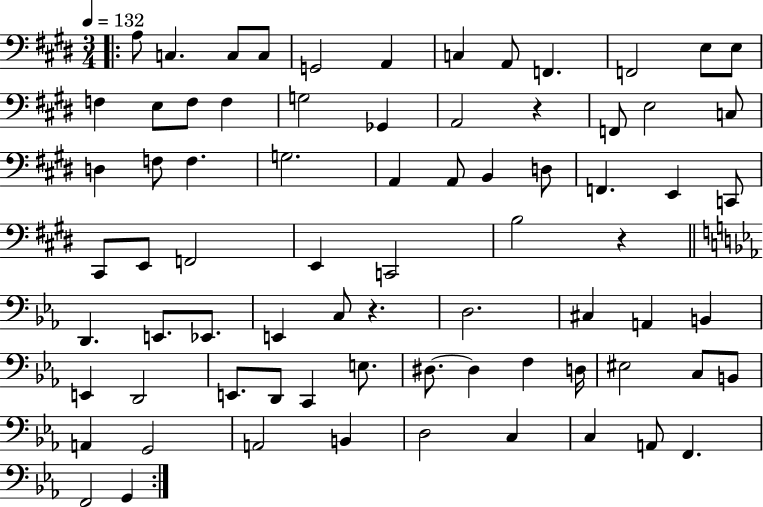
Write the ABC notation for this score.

X:1
T:
M:3/4
L:1/8
Q:1/4=132
K:E clef=bass
|: A, =C,3 =C, =C, | =G,,4 A,,2 | =C,2 A,, =F,,3 | =F,,4 E, E, |
=F,2 E, =F, =F,2 | =G,4 _G,,2 | A,,4 z2 | =F,, E,4 =C, |
=D,2 =F, =F,3 | =G,6 | A,,2 A,, B,,2 =D, | =F,,3 E,,2 =C,, |
C,, E,, =F,,4 | E,,2 =C,,4 | B,4 z2 ||
K:Eb clef=bass
D,,3 =E,,3/2 _E,,3/2 | =E,,2 C, z3 | D,6 | ^C,2 =A,,2 =B,,2 |
=E,,2 D,,4 | =E,,3/2 D,, C,,2 =E,3/2 | ^D,3/2- ^D,2 F,2 =D,/2 | ^E,4 C, =B,, |
=A,,2 G,,4 | =A,,4 =B,,2 | D,4 C,2 | C,2 =A,, F,,3 |
F,,4 G,,2 :|